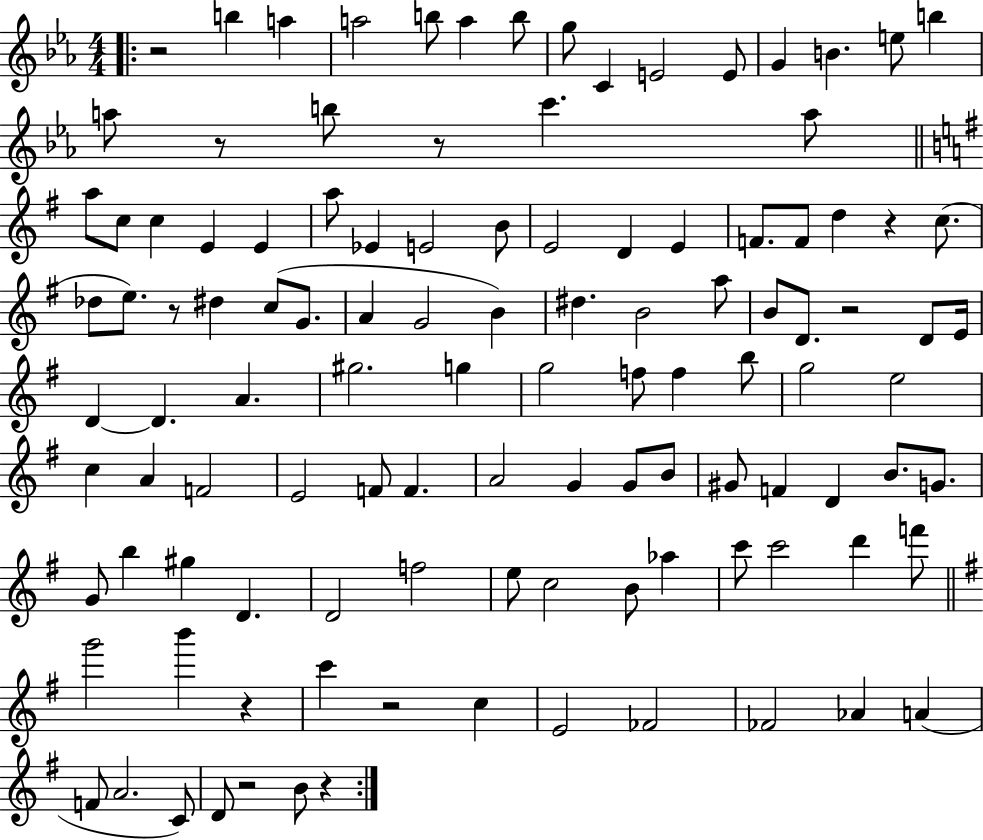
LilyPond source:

{
  \clef treble
  \numericTimeSignature
  \time 4/4
  \key ees \major
  \repeat volta 2 { \bar ".|:" r2 b''4 a''4 | a''2 b''8 a''4 b''8 | g''8 c'4 e'2 e'8 | g'4 b'4. e''8 b''4 | \break a''8 r8 b''8 r8 c'''4. a''8 | \bar "||" \break \key g \major a''8 c''8 c''4 e'4 e'4 | a''8 ees'4 e'2 b'8 | e'2 d'4 e'4 | f'8. f'8 d''4 r4 c''8.( | \break des''8 e''8.) r8 dis''4 c''8( g'8. | a'4 g'2 b'4) | dis''4. b'2 a''8 | b'8 d'8. r2 d'8 e'16 | \break d'4~ d'4. a'4. | gis''2. g''4 | g''2 f''8 f''4 b''8 | g''2 e''2 | \break c''4 a'4 f'2 | e'2 f'8 f'4. | a'2 g'4 g'8 b'8 | gis'8 f'4 d'4 b'8. g'8. | \break g'8 b''4 gis''4 d'4. | d'2 f''2 | e''8 c''2 b'8 aes''4 | c'''8 c'''2 d'''4 f'''8 | \break \bar "||" \break \key g \major g'''2 b'''4 r4 | c'''4 r2 c''4 | e'2 fes'2 | fes'2 aes'4 a'4( | \break f'8 a'2. c'8) | d'8 r2 b'8 r4 | }
}